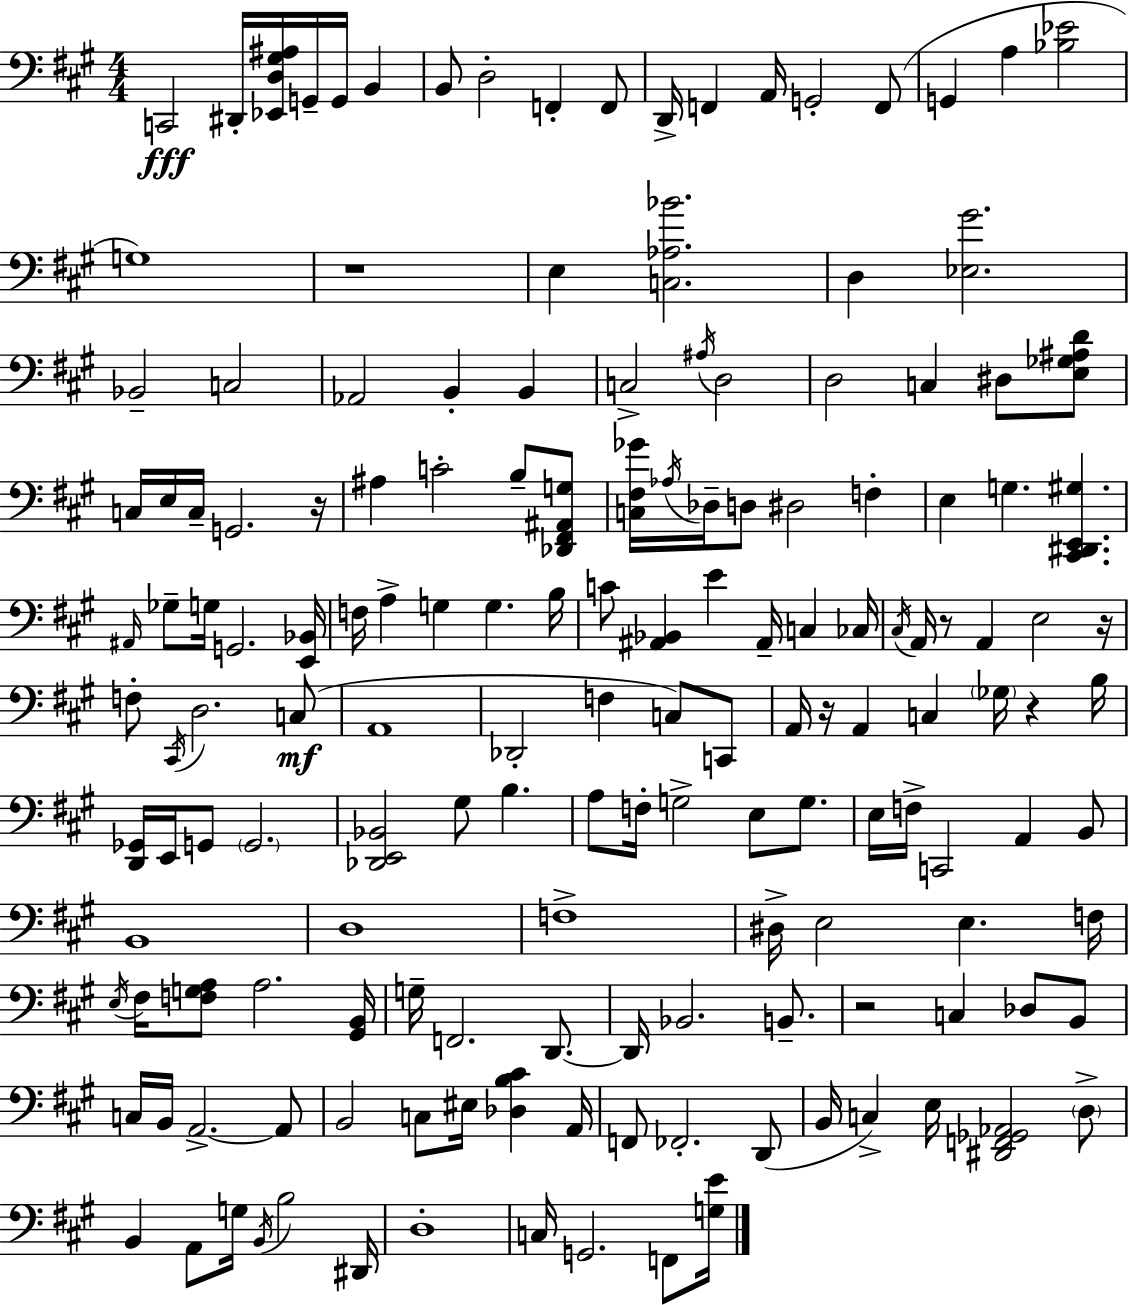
{
  \clef bass
  \numericTimeSignature
  \time 4/4
  \key a \major
  c,2\fff dis,16-. <ees, d gis ais>16 g,16-- g,16 b,4 | b,8 d2-. f,4-. f,8 | d,16-> f,4 a,16 g,2-. f,8( | g,4 a4 <bes ees'>2 | \break g1) | r1 | e4 <c aes bes'>2. | d4 <ees gis'>2. | \break bes,2-- c2 | aes,2 b,4-. b,4 | c2-> \acciaccatura { ais16 } d2 | d2 c4 dis8 <e ges ais d'>8 | \break c16 e16 c16-- g,2. r16 | ais4 c'2-. b8-- <des, fis, ais, g>8 | <c fis ges'>16 \acciaccatura { aes16 } des16-- d8 dis2 f4-. | e4 g4. <cis, dis, e, gis>4. | \break \grace { ais,16 } ges8-- g16 g,2. <e, bes,>16 | f16 a4-> g4 g4. b16 | c'8 <ais, bes,>4 e'4 ais,16-- c4 ces16 | \acciaccatura { cis16 } a,16 r8 a,4 e2 r16 | \break f8-. \acciaccatura { cis,16 } d2. c8(\mf | a,1 | des,2-. f4 c8) c,8 | a,16 r16 a,4 c4 \parenthesize ges16 r4 b16 | \break <d, ges,>16 e,16 g,8 \parenthesize g,2. | <des, e, bes,>2 gis8 b4. | a8 f16-. g2-> e8 g8. | e16 f16-> c,2 a,4 b,8 | \break b,1 | d1 | f1-> | dis16-> e2 e4. f16 | \break \acciaccatura { e16 } fis16 <f g a>8 a2. <gis, b,>16 | g16-- f,2. d,8.~ | d,16 bes,2. b,8.-- | r2 c4 des8 b,8 | \break c16 b,16 a,2.->~ a,8 | b,2 c8 eis16 <des b cis'>4 a,16 | f,8 fes,2.-. d,8( | b,16 c4->) e16 <dis, f, ges, aes,>2 \parenthesize d8-> | \break b,4 a,8 g16 \acciaccatura { b,16 } b2 dis,16 | d1-. | c16 g,2. f,8 <g e'>16 | \bar "|."
}